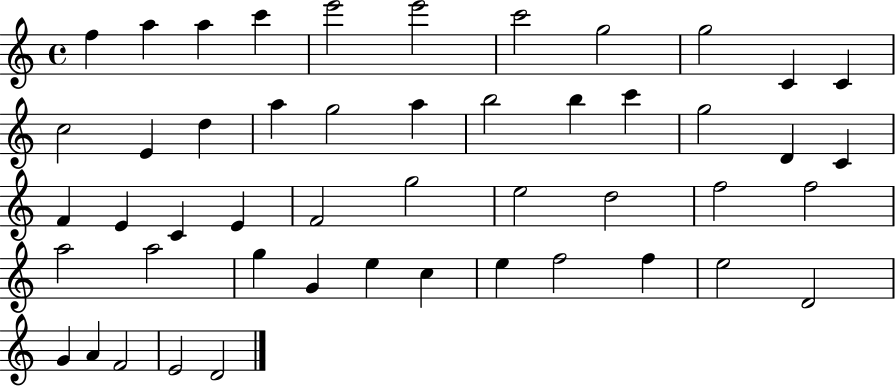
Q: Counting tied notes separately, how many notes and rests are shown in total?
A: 49